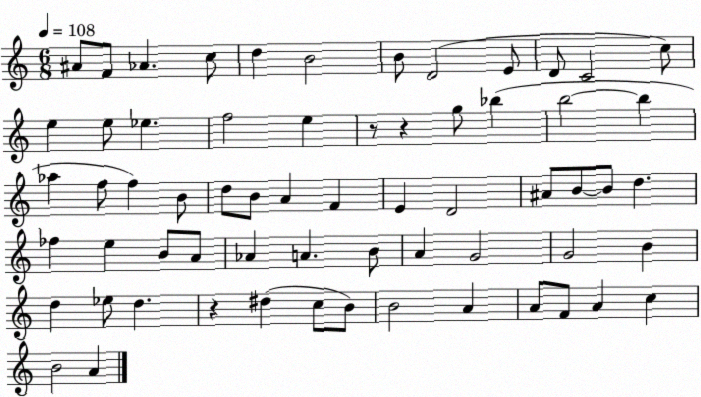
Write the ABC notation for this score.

X:1
T:
M:6/8
L:1/8
Q:1/4=108
K:C
^A F _A3 c | d2 B4 | B (D4 E | D C4 c) |
e2 e _e3 | f4 e2 | z z2 g (_b2 | b4- b2 |
_a2 f f2) B | d B A2 F2 | E2 D4 | ^A B- B d3 |
_f2 e2 B A | _A2 =A3 B | A2 G4 | G4 B2 |
d2 _e d3 | z2 (^d2 c B) | B4 A2 | A F A2 c2 |
B4 A2 |]